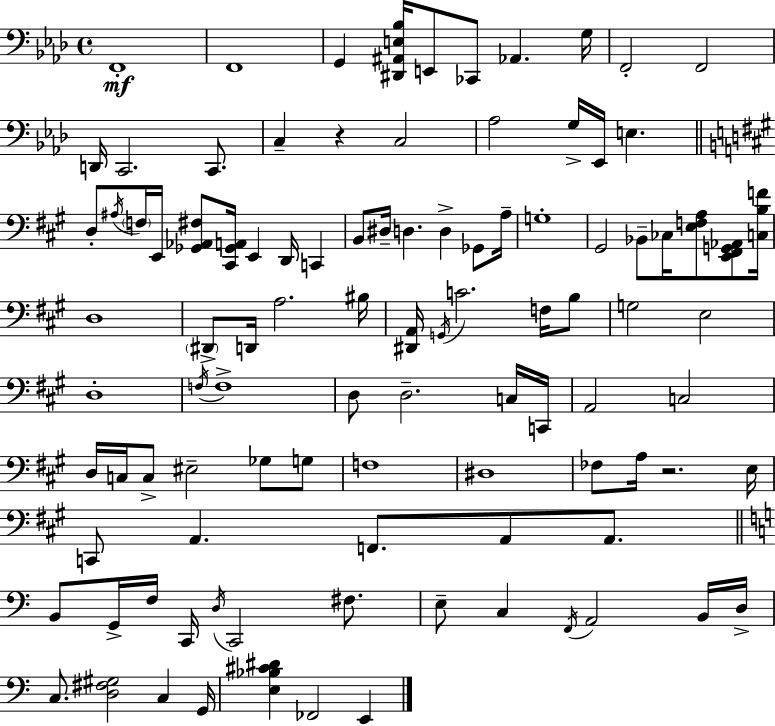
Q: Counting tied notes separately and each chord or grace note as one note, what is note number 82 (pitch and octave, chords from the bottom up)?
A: C2